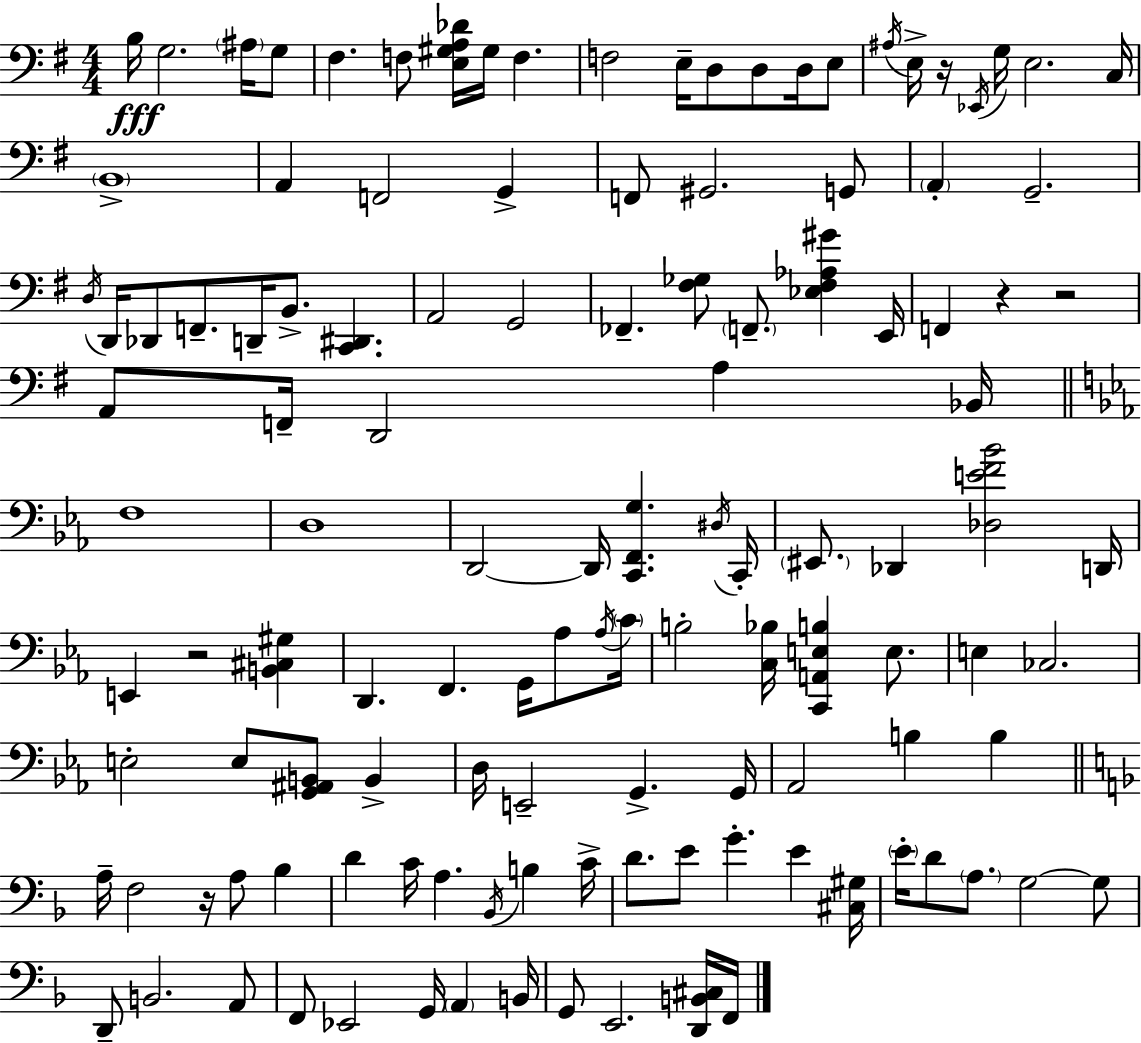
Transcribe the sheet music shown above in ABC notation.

X:1
T:
M:4/4
L:1/8
K:Em clef=bass
!fff!B,/2 G,6 ^A,/2 G, | F,3 =F, [E,^G,A,_D]/2 ^G,/2 =F,3 | =F,4 !tenuto!E,/2 D, D, D,/2 E, | {/^A,/2} !accent!E,/2 z/2 {/_E,,/2} G,/2 =E,6 C,/2 |
!accent!B,,8 | A,,2 =F,,4 !accent!G,,2 | =F,, ^G,,6 =G,, | .A,,2 !tenuto!G,,6 |
{/D,/2} D,,/2 _D,, !tenuto!=F,,3/2 !tenuto!=D,,/2 !accent!B,,3/2 [C,,^D,,]3 | A,,4 G,,4 | !tenuto!_F,,3 [^F,_G,] !tenuto!=F,,3/2 [_E,^F,_A,^G]2 =E,,/2 | =F,,2 z2 z4 |
A,, !tenuto!=F,,/2 D,,4 A,2 _B,,/2 ||
K:Cm clef=bass
F,8 | D,8 | D,,4- D,,/2 [C,,F,,G,]3 {/^D,/2} .C,,/2 | ^E,,3/2 _D,,2 [_D,=EFB]4 =D,,/2 |
=E,,2 z4 [=B,,^C,^G,]2 | D,,3 F,,3 G,,/2 A, {/A,/2} C/2 | .=B,4 [C,_B,]/2 [C,,=A,,=E,=B,]2 =E,3/2 | =E,2 _C,6 |
.=E,4 =E, [G,,^A,,=B,,] !accent!=B,,2 | D,/2 !tenuto!=E,,4 !accent!G,,3 G,,/2 | A,,4 =B,2 =B,2 ||
K:F clef=bass
!tenuto!A,/2 F,4 z/2 A, B,2 | D2 C/2 A,3 {/B,,/2} =B,2 !accent!C/2 | D3/2 E .G3 E2 [^C,^G,]/2 | .E/2 D A,3/2 G,4- G, |
!tenuto!D,, =B,,6 A,, | F,, _E,,4 G,,/2 A,,2 =B,,/2 | G,, E,,6 [D,,=B,,^C,]/2 F,,/2 |]